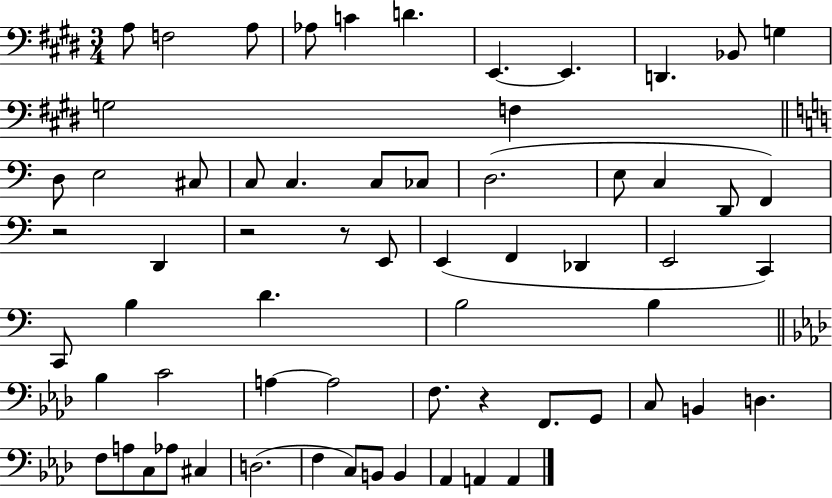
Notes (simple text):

A3/e F3/h A3/e Ab3/e C4/q D4/q. E2/q. E2/q. D2/q. Bb2/e G3/q G3/h F3/q D3/e E3/h C#3/e C3/e C3/q. C3/e Cb3/e D3/h. E3/e C3/q D2/e F2/q R/h D2/q R/h R/e E2/e E2/q F2/q Db2/q E2/h C2/q C2/e B3/q D4/q. B3/h B3/q Bb3/q C4/h A3/q A3/h F3/e. R/q F2/e. G2/e C3/e B2/q D3/q. F3/e A3/e C3/e Ab3/e C#3/q D3/h. F3/q C3/e B2/e B2/q Ab2/q A2/q A2/q